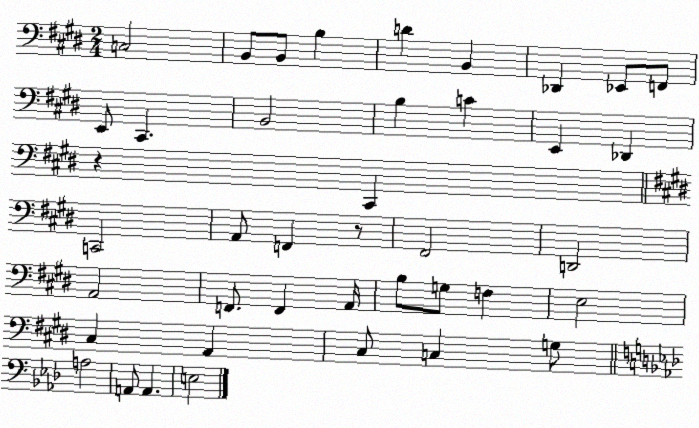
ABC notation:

X:1
T:
M:2/4
L:1/8
K:E clef=bass
=C,4 | B,, B,, B,2 | =D2 B,,2 | _D,,2 _E,, =F,, |
E,, C,,3 | B,,4 | B,2 =C2 | E,,2 _D,,2 |
z2 C,,2 ||
K:E clef=bass
=C,,4 | A,, =F,,2 z | F,,4 | =D,,4 |
A,,4 | =F,,3/2 =F,,2 A,,/2 | B, =G, =F,2 | E,4 |
C,2 A,,2 | C, =C,2 =G, ||
K:Ab clef=bass
=A,4 | =A,, =A,,3 | =E,4 |]